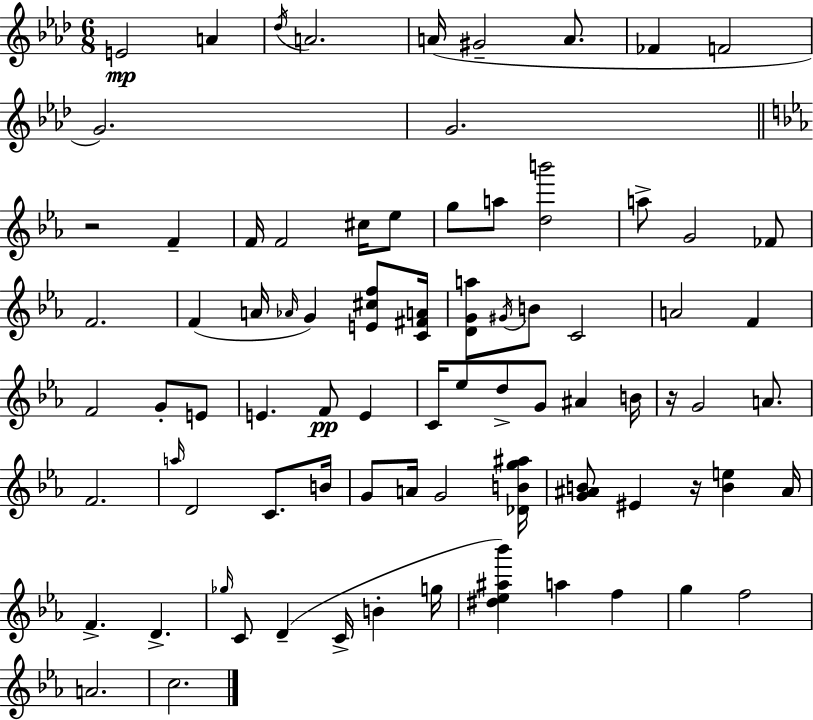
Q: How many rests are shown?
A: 3